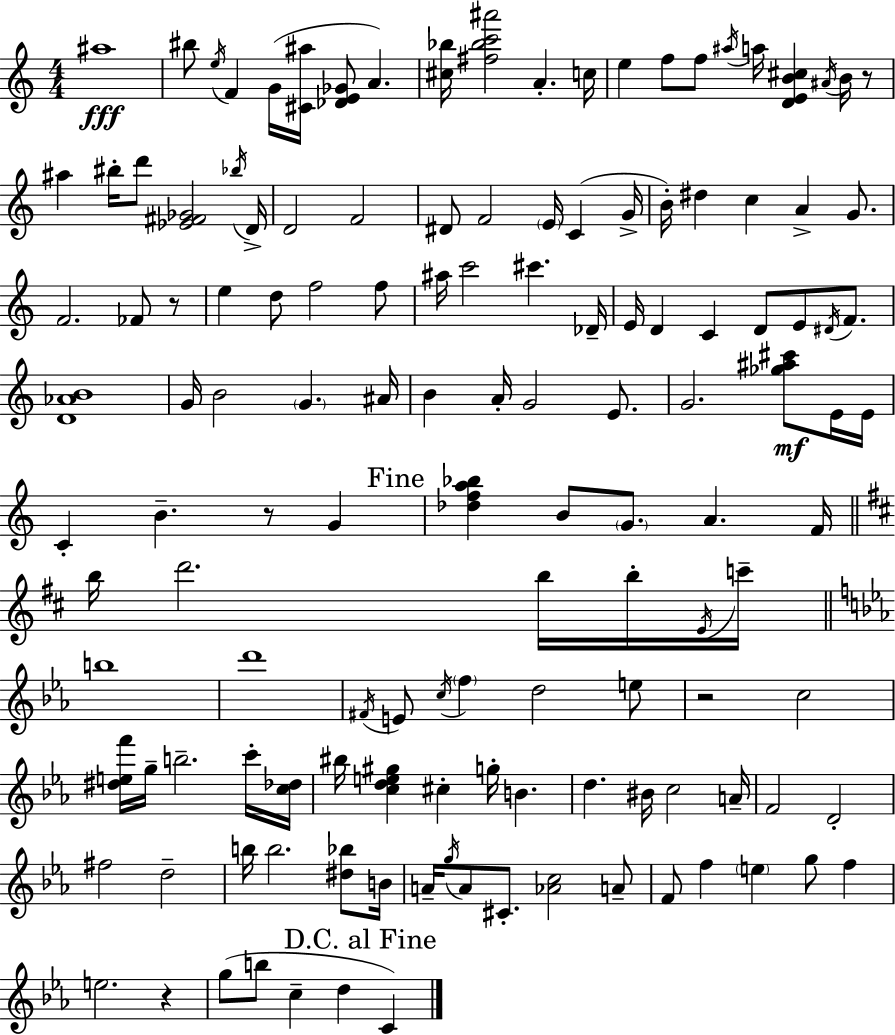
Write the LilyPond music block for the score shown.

{
  \clef treble
  \numericTimeSignature
  \time 4/4
  \key c \major
  ais''1\fff | bis''8 \acciaccatura { e''16 } f'4 g'16( <cis' ais''>16 <des' e' ges'>8 a'4.) | <cis'' bes''>16 <fis'' bes'' c''' ais'''>2 a'4.-. c''16 | e''4 f''8 f''8 \acciaccatura { ais''16 } a''16 <d' e' b' cis''>4 \acciaccatura { ais'16 } b'16 r8 | \break ais''4 bis''16-. d'''8 <ees' fis' ges'>2 \acciaccatura { bes''16 } d'16-> | d'2 f'2 | dis'8 f'2 \parenthesize e'16 c'4( g'16-> | b'16-.) dis''4 c''4 a'4-> g'8. | \break f'2. fes'8 r8 | e''4 d''8 f''2 f''8 | ais''16 c'''2 cis'''4. des'16-- | e'16 d'4 c'4 d'8 e'8 \acciaccatura { dis'16 } f'8. | \break <d' aes' b'>1 | g'16 b'2 \parenthesize g'4. ais'16 | b'4 a'16-. g'2 e'8. | g'2. <ges'' ais'' cis'''>8\mf e'16 e'16 | \break c'4-. b'4.-- r8 g'4 | \once \override Score.RehearsalMark.break-visibility = #begin-of-line-invisible \once \override Score.RehearsalMark.self-alignment-X = #RIGHT \mark "Fine" <des'' f'' a'' bes''>4 b'8 \parenthesize g'8. a'4. f'16 | \bar "||" \break \key b \minor b''16 d'''2. b''16 b''16-. \acciaccatura { e'16 } c'''16-- | \bar "||" \break \key ees \major b''1 | d'''1 | \acciaccatura { fis'16 } e'8 \acciaccatura { c''16 } \parenthesize f''4 d''2 e''8 | r2 c''2 | \break <dis'' e'' f'''>16 g''16-- b''2.-- c'''16-. <c'' des''>16 | bis''16 <c'' d'' e'' gis''>4 cis''4-. g''16-. b'4. | d''4. bis'16 c''2 a'16-- | f'2 d'2-. | \break fis''2 d''2-- | b''16 b''2. <dis'' bes''>8 b'16 | a'16-- \acciaccatura { g''16 } a'8 cis'8.-. <aes' c''>2 a'8-- | f'8 f''4 \parenthesize e''4 g''8 f''4 | \break e''2. r4 | g''8( b''8 c''4-- d''4 c'4) | \once \override Score.RehearsalMark.break-visibility = #begin-of-line-invisible \once \override Score.RehearsalMark.self-alignment-X = #RIGHT \mark "D.C. al Fine" \bar "|."
}